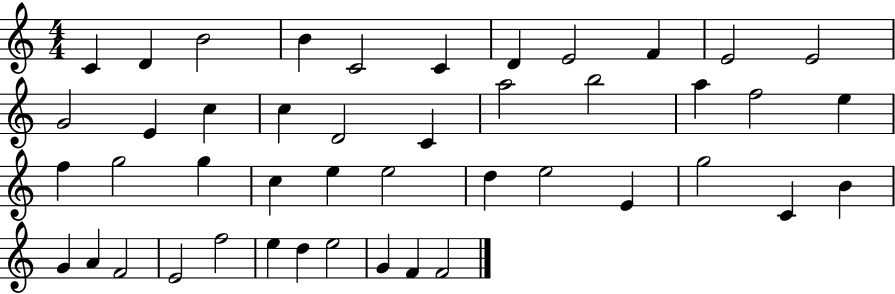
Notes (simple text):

C4/q D4/q B4/h B4/q C4/h C4/q D4/q E4/h F4/q E4/h E4/h G4/h E4/q C5/q C5/q D4/h C4/q A5/h B5/h A5/q F5/h E5/q F5/q G5/h G5/q C5/q E5/q E5/h D5/q E5/h E4/q G5/h C4/q B4/q G4/q A4/q F4/h E4/h F5/h E5/q D5/q E5/h G4/q F4/q F4/h